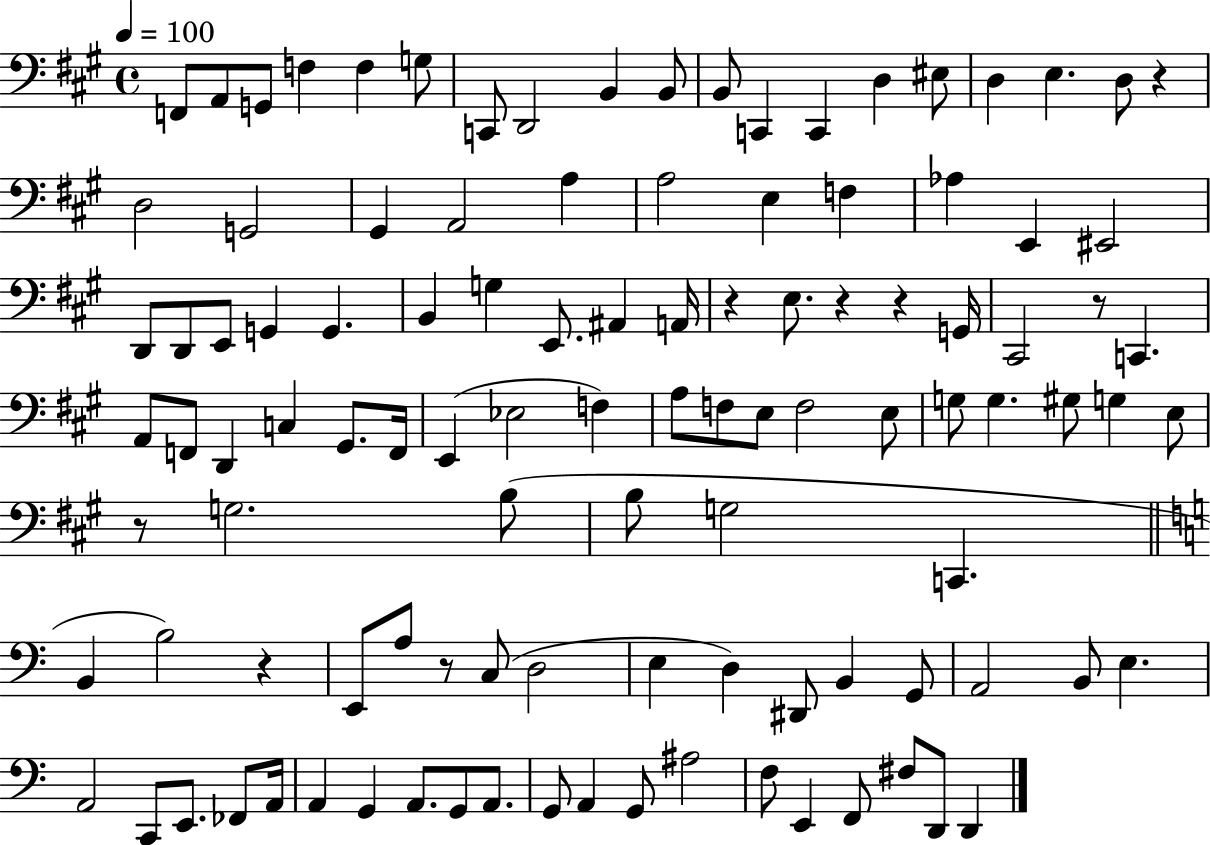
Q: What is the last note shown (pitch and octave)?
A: D2